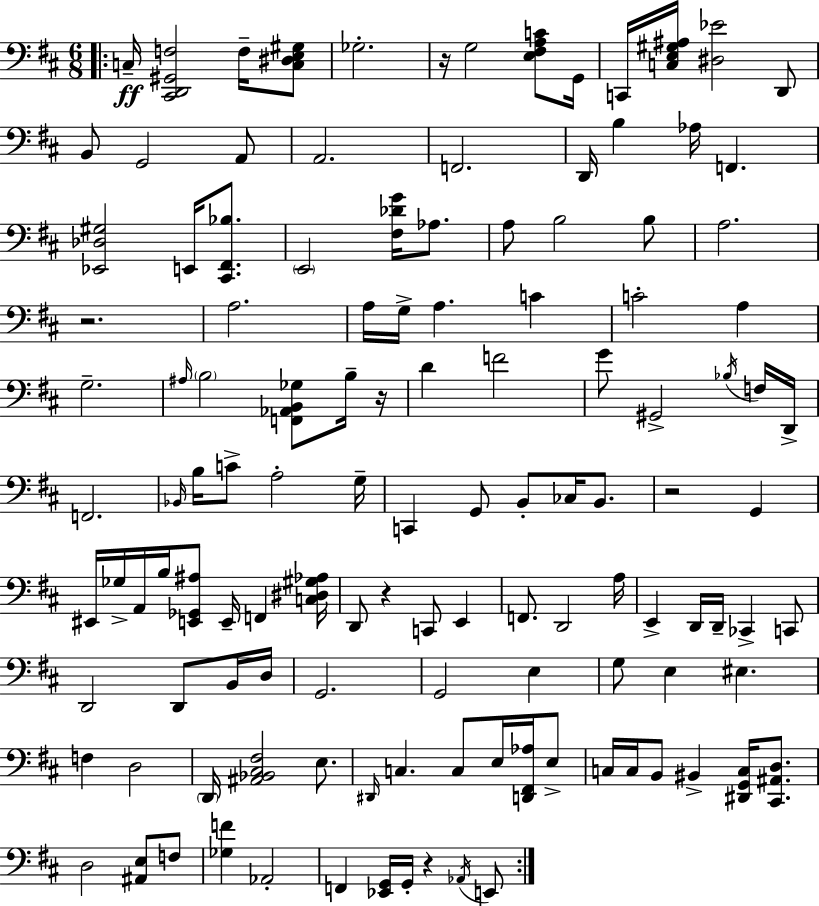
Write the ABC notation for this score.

X:1
T:
M:6/8
L:1/8
K:D clef=bass
|: !ff!!tenuto!=C,/2 [^C,,D,,^G,,=F,]4 !tenuto!=F,/2 [=C,^D,E,^G,] | ._G,6 | z/2 G,4 [E,F,A,=C] G,,/2 | =C,,/2 [=C,E,^G,^A,]/2 [^D,_E]4 =D,, |
B,, G,,4 A,, | A,,6 | =F,,6 | D,,/2 B,2 _A,/2 =F,,3 |
[_E,,_D,^G,]4 =E,,/2 [C,,F,,_B,]3/2 | E,,4 [F,_DG]/2 _A,3/2 | A, B,4 B, | A,6 |
z6 | A,6 | A,/2 !accent!G,/2 A,3 =C2 | .=C4 A,2 |
!tenuto!G,6 | {^A,/2} B,4 [=F,,_A,,B,,_G,] !tenuto!B,/2 z/2 | D2 =F4 | G !accent!^G,,4 {/_B,/2} =F,/2 !accent!D,,/2 |
=F,,6 | {_B,,/2} =B,/2 !accent!=C .A,4 !tenuto!G,/2 | =C,,2 G,, .B,, _C,/2 B,,3/2 | z4 G,,2 |
^E,,/2 !accent!_G,/2 A,,/2 B,/2 [=E,,_G,,^A,] !tenuto!=E,,/2 =F,,2 [=C,^D,^G,_A,]/2 | D,, z2 =C,, E,,2 | =F,,3/2 D,,4 A,/2 | !accent!E,,2 D,,/2 !tenuto!D,,/2 !accent!_C,,2 =C,, |
D,,4 D,, B,,/2 D,/2 | G,,6 | G,,4 E,2 | G, E,2 ^E,3 |
=F,2 D,4 | D,,/2 [^A,,_B,,C,F,]4 E,3/2 | {^D,,/2} =C,3 =C, E,/2 [=D,,F,,_A,]/2 !accent!E, | =C,/2 =C,/2 B,, !accent!^B,,2 [^D,,G,,=C,]/2 [^C,,^A,,=D,]3/2 |
D,4 [^A,,E,] =F, | [_G,=F]2 ._A,,4 | =F,,2 [_E,,G,,]/2 .G,,/2 z2 {/_A,,/2} =E,, :|